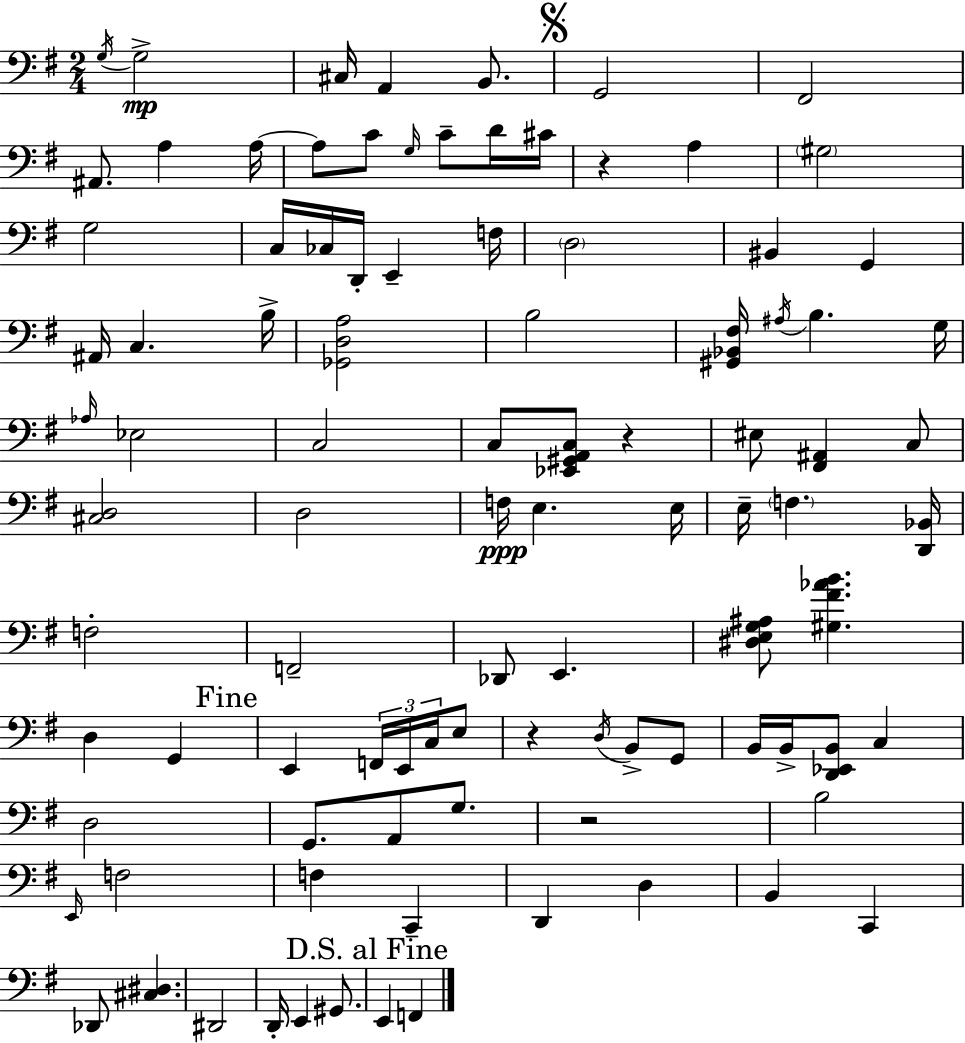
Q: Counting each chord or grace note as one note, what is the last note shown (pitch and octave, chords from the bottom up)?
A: F2